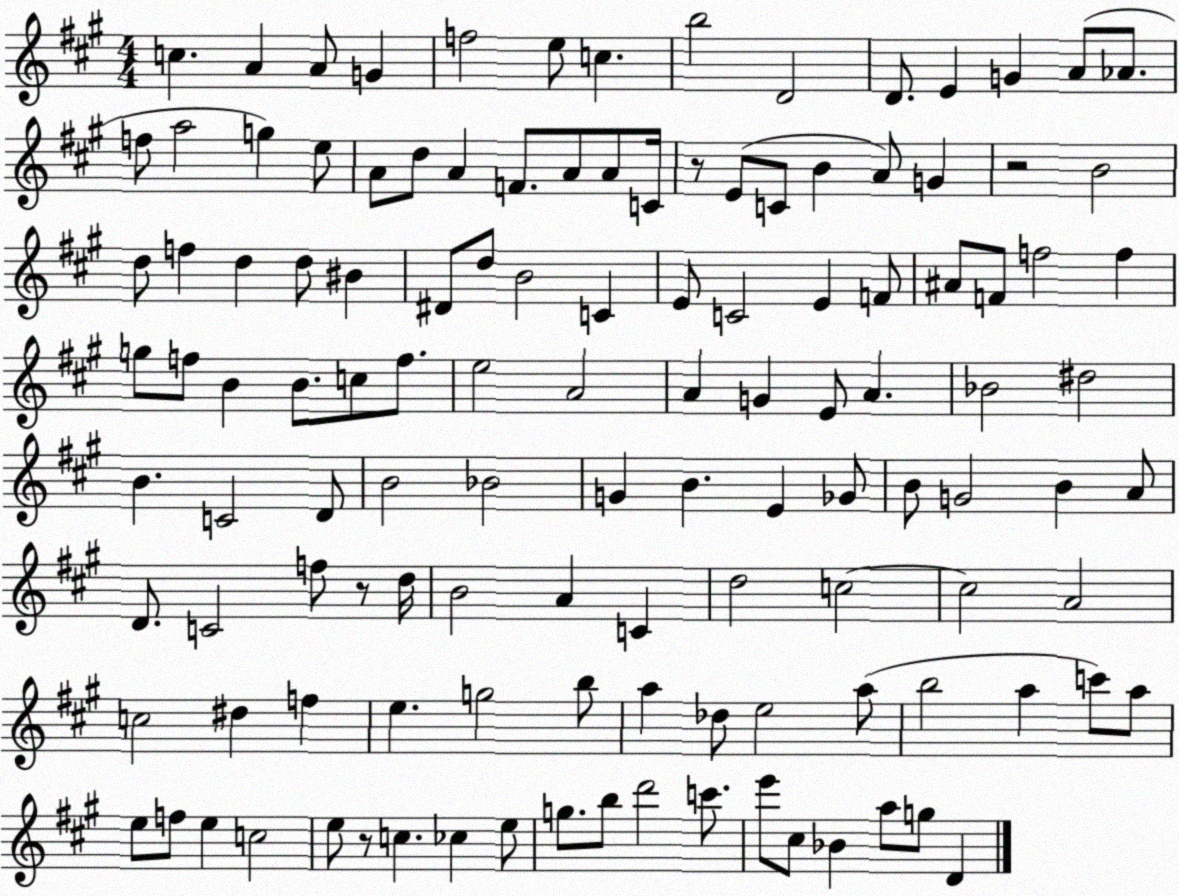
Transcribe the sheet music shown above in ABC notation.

X:1
T:
M:4/4
L:1/8
K:A
=c3 A2 A =G2 | =f4 e =c3 | b4 D4 | D3/2 E2 =G2 (A _A3/2 |
=f a4 =g2) e | A d A2 =F3/2 A A =C/2 | z (E =C B2 A) =G2 | z4 B4 |
d =f2 d2 d ^B2 | ^D =d B4 =C2 | E =C4 E2 =F | ^A =F =f4 =f2 |
=g =f B2 B3/2 =c =f3/2 | e4 A4 | A2 =G2 E A3 | _B4 ^d4 |
B3 =C4 D | B4 _B4 | =G2 B3 E2 _G | B =G4 B2 A |
D3/2 =C4 =f z d/2 | B4 A2 =C2 | d4 =c4- | =c4 A4 |
=c4 ^d2 =f2 | e3 =g4 b | a2 _d e4 (a | b4 a2 =c') a |
e =f e2 =c4 | e z =c3 _c2 e | =g3/2 b d'4 =c'3/2 | e' c _B2 a =g D2 |]